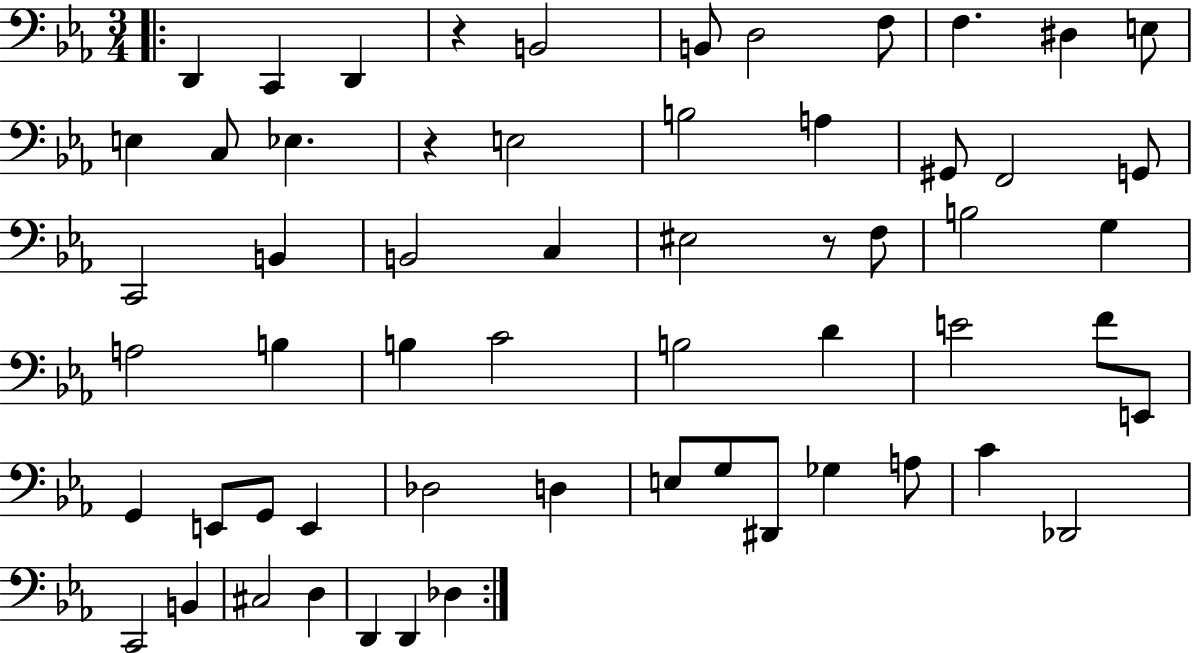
X:1
T:
M:3/4
L:1/8
K:Eb clef=bass
|: D,,2 C,,2 D,,2 | z2 =B,,4 | =B,, D,4 F, | F,3 ^D,2 =E, |
=E,2 C, _E,3 | z2 =E,4 | =B,4 =A,2 | ^G,, F,,4 =G,, |
C,,4 =B,,2 | =B,,4 C,2 | ^E,4 z F, | =B,4 G,2 |
=A,4 =B,2 | =B,2 C4 | =B,4 D2 | =E4 F =E,, |
G,,2 =E,, G,, =E,,2 | _D,4 =D,2 | =E, G, ^D,, _G,2 =A, | C2 _D,,4 |
C,,4 =B,,2 | ^C,4 D,2 | D,,2 D,,2 _D,2 :|